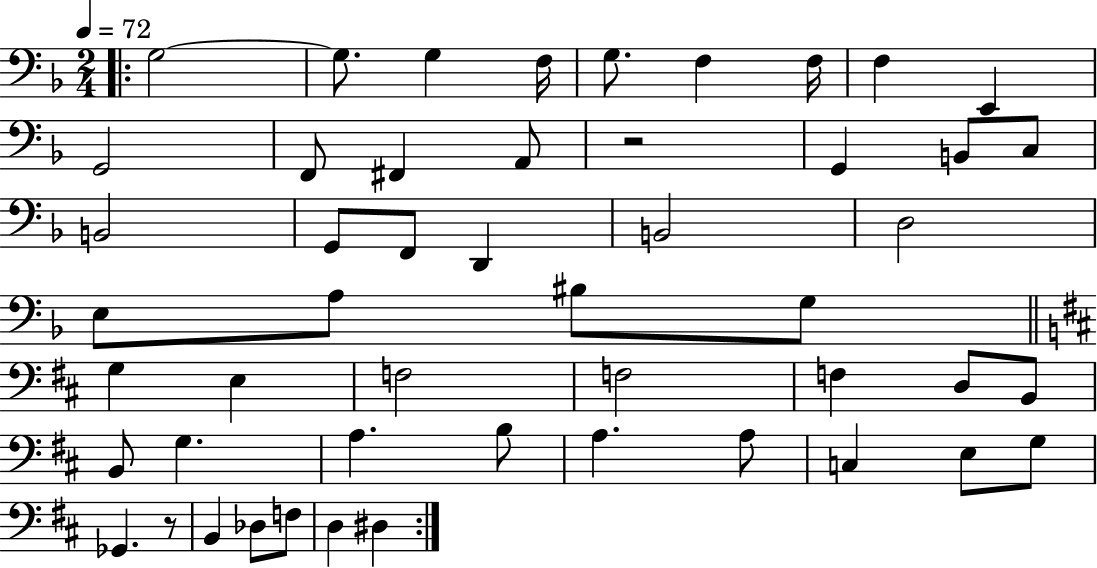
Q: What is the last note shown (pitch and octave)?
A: D#3